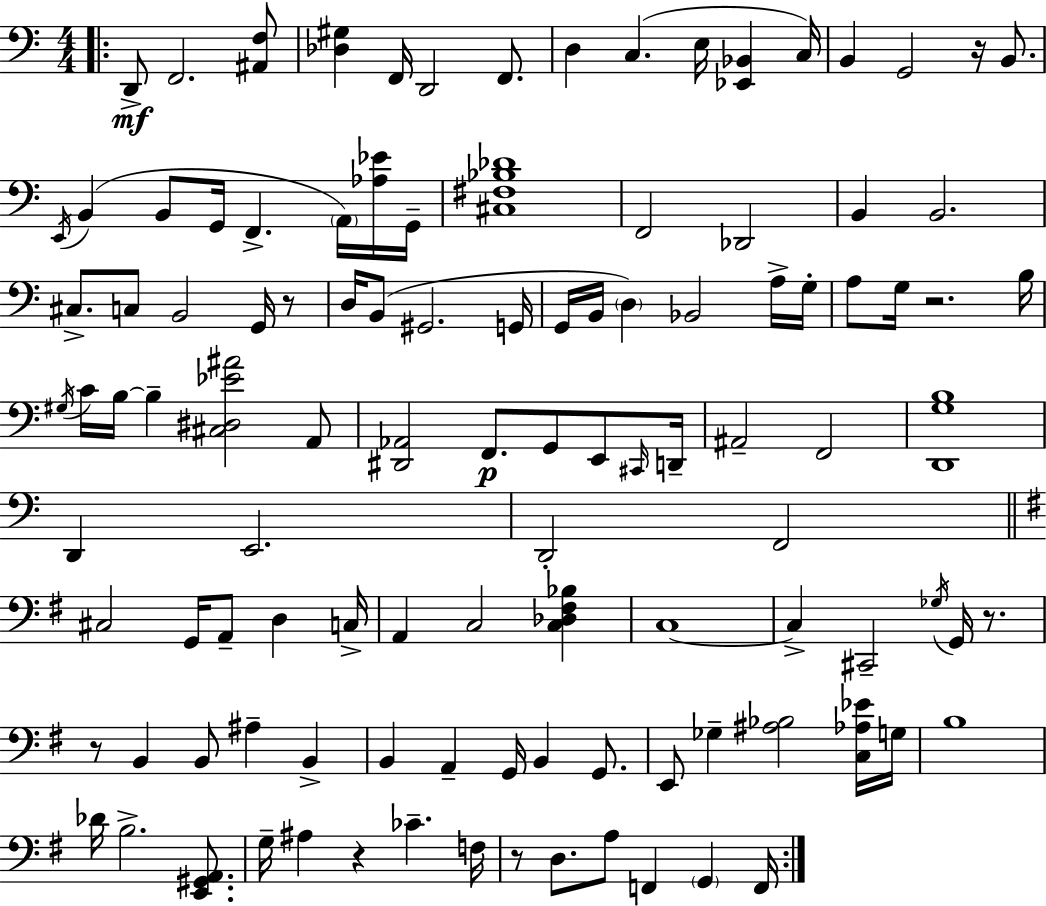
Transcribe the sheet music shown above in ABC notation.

X:1
T:
M:4/4
L:1/8
K:C clef=bass
|: !mf!!accent!D,, F,,6 [^A,,F,] | [_D,^G,]2 F,,/2 =D,,4 F,,3/2 | D,2 (C,3 E,/2 [_E,,_B,,]2 C,/2) | B,,2 G,,4 z/2 B,,3/2 |
{/E,,/2} (B,,2 B,, G,,/2 !accent!F,,3 A,,/2) [_A,_E]/2 !tenuto!G,,/2 | [^C,^F,_B,_D]8 | F,,4 _D,,4 | B,,2 B,,6 |
!accent!^C,3/2 =C, B,,4 G,,/2 z | D,/2 (B,, ^G,,6 =G,,/2 | G,,/2 B,,/2 D,2) _B,,4 !accent!A,/2 .G,/2 | A, G,/2 z6 B,/2 |
{/^G,/2} C/2 B,/2- !tenuto!B,2 [^C,^D,_E^A]4 =A,, | [^D,,_A,,]4 !p!F,,3/2 G,, E,, {^C,,/2} !tenuto!=D,,/2 | !tenuto!^A,,4 F,,4 | [D,,G,B,]8 |
D,,2 E,,6 | .D,,4 F,,4 ||
K:G clef=bass
^C,4 G,,/2 !tenuto!A,, D,2 !accent!=C,/2 | A,,2 C,4 [C,_D,F,_B,]2 | C,8- | !accent!C,2 !tenuto!^C,,4 {/_G,/2} =G,,/2 z3/2 |
z B,,2 B,, !tenuto!^A,2 !accent!B,,2 | B,,2 !tenuto!A,,2 G,,/2 B,,2 G,,3/2 | E,, !tenuto!_G,2 [^A,_B,]4 [C,_A,_E]/2 =G,/2 | B,8 |
_D/2 !accent!B,6 [E,,^G,,A,,]3/2 | !tenuto!G,/2 ^A,2 z2 !tenuto!_C3 =F,/2 | z D,3/2 A, =F,,2 G,,2 =F,,/2 :|